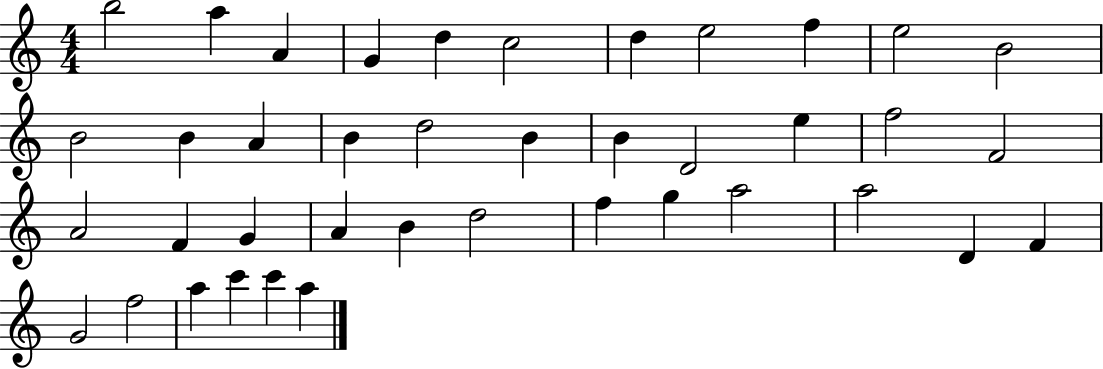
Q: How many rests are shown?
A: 0